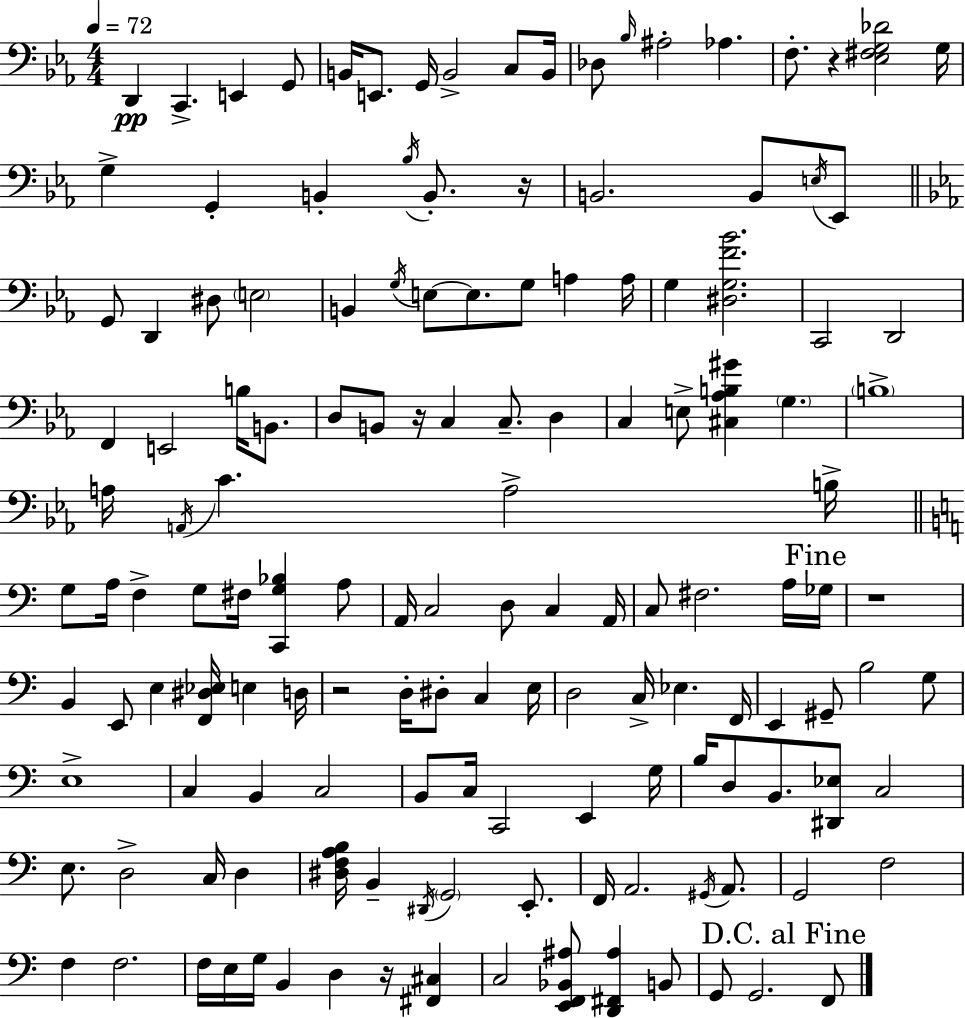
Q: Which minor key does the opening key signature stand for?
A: C minor